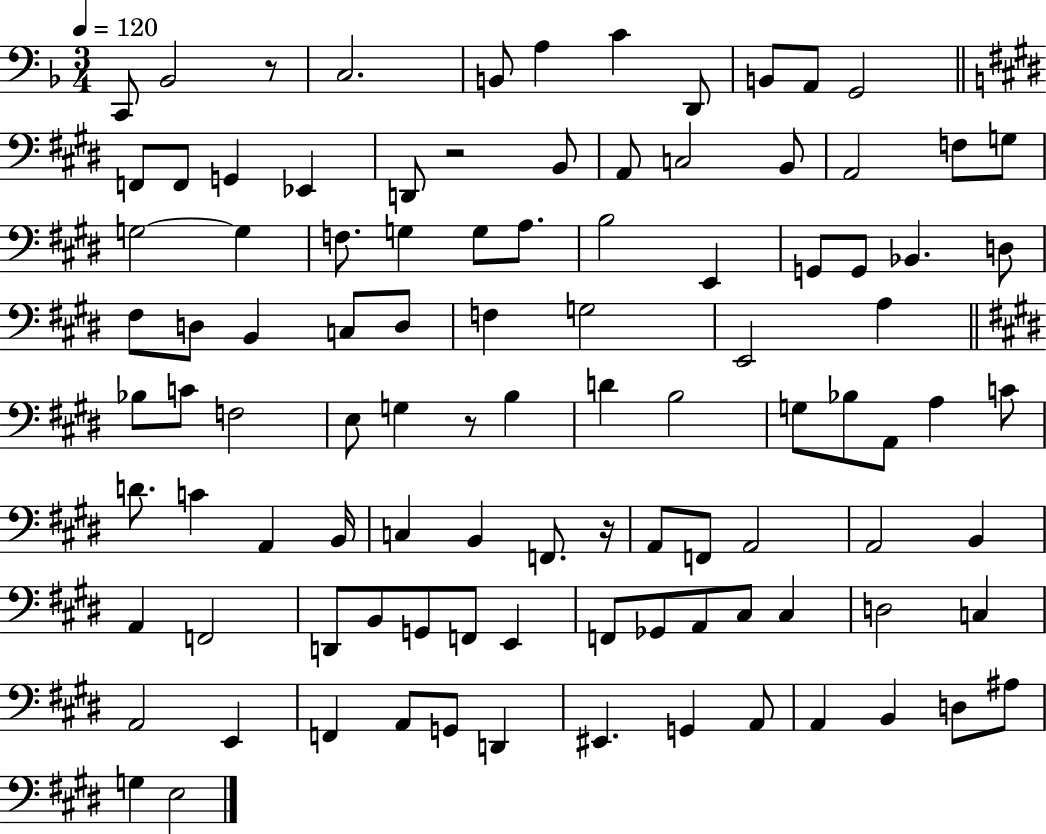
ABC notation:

X:1
T:
M:3/4
L:1/8
Q:1/4=120
K:F clef=bass
C,, B,,4 z | C,6 | =B,, A,2 C2 D,, | =B,, A,, G,,4 ||
K:E clef=bass
=F,, =F,, =G,,2 _E,,2 | =D,, z4 B,, | A,, =C,4 B,, | A,,4 =F, =G, |
=G,4- =G,2 | =F,3/2 =G,2 =G, A,3/2 | B,4 E,,2 | =G,, =G,, _B,,3 =D, |
F, =D, B,,2 =C, =D, | =F,2 =G,4 | E,,4 A,2 ||
K:E clef=bass
_B, =C =F,4 | E, =G,2 z B,2 | =D2 B,4 | =G, _B, A,, A,2 =C |
=D3/2 =C2 A,,2 B,,/2 | =C,2 B,,2 =F,,3/2 z/2 | A,, =F,, A,,4 | A,,4 B,,2 |
A,,2 =F,,4 | =D,, B,, =G,, =F,, E,,2 | =F,, _G,, A,, C, C,2 | =D,4 =C,2 |
A,,4 E,,2 | =F,,2 A,, =G,, =D,,2 | ^E,,3 =G,,2 A,, | A,,2 B,,2 =D, ^A, |
=G,2 E,4 |]